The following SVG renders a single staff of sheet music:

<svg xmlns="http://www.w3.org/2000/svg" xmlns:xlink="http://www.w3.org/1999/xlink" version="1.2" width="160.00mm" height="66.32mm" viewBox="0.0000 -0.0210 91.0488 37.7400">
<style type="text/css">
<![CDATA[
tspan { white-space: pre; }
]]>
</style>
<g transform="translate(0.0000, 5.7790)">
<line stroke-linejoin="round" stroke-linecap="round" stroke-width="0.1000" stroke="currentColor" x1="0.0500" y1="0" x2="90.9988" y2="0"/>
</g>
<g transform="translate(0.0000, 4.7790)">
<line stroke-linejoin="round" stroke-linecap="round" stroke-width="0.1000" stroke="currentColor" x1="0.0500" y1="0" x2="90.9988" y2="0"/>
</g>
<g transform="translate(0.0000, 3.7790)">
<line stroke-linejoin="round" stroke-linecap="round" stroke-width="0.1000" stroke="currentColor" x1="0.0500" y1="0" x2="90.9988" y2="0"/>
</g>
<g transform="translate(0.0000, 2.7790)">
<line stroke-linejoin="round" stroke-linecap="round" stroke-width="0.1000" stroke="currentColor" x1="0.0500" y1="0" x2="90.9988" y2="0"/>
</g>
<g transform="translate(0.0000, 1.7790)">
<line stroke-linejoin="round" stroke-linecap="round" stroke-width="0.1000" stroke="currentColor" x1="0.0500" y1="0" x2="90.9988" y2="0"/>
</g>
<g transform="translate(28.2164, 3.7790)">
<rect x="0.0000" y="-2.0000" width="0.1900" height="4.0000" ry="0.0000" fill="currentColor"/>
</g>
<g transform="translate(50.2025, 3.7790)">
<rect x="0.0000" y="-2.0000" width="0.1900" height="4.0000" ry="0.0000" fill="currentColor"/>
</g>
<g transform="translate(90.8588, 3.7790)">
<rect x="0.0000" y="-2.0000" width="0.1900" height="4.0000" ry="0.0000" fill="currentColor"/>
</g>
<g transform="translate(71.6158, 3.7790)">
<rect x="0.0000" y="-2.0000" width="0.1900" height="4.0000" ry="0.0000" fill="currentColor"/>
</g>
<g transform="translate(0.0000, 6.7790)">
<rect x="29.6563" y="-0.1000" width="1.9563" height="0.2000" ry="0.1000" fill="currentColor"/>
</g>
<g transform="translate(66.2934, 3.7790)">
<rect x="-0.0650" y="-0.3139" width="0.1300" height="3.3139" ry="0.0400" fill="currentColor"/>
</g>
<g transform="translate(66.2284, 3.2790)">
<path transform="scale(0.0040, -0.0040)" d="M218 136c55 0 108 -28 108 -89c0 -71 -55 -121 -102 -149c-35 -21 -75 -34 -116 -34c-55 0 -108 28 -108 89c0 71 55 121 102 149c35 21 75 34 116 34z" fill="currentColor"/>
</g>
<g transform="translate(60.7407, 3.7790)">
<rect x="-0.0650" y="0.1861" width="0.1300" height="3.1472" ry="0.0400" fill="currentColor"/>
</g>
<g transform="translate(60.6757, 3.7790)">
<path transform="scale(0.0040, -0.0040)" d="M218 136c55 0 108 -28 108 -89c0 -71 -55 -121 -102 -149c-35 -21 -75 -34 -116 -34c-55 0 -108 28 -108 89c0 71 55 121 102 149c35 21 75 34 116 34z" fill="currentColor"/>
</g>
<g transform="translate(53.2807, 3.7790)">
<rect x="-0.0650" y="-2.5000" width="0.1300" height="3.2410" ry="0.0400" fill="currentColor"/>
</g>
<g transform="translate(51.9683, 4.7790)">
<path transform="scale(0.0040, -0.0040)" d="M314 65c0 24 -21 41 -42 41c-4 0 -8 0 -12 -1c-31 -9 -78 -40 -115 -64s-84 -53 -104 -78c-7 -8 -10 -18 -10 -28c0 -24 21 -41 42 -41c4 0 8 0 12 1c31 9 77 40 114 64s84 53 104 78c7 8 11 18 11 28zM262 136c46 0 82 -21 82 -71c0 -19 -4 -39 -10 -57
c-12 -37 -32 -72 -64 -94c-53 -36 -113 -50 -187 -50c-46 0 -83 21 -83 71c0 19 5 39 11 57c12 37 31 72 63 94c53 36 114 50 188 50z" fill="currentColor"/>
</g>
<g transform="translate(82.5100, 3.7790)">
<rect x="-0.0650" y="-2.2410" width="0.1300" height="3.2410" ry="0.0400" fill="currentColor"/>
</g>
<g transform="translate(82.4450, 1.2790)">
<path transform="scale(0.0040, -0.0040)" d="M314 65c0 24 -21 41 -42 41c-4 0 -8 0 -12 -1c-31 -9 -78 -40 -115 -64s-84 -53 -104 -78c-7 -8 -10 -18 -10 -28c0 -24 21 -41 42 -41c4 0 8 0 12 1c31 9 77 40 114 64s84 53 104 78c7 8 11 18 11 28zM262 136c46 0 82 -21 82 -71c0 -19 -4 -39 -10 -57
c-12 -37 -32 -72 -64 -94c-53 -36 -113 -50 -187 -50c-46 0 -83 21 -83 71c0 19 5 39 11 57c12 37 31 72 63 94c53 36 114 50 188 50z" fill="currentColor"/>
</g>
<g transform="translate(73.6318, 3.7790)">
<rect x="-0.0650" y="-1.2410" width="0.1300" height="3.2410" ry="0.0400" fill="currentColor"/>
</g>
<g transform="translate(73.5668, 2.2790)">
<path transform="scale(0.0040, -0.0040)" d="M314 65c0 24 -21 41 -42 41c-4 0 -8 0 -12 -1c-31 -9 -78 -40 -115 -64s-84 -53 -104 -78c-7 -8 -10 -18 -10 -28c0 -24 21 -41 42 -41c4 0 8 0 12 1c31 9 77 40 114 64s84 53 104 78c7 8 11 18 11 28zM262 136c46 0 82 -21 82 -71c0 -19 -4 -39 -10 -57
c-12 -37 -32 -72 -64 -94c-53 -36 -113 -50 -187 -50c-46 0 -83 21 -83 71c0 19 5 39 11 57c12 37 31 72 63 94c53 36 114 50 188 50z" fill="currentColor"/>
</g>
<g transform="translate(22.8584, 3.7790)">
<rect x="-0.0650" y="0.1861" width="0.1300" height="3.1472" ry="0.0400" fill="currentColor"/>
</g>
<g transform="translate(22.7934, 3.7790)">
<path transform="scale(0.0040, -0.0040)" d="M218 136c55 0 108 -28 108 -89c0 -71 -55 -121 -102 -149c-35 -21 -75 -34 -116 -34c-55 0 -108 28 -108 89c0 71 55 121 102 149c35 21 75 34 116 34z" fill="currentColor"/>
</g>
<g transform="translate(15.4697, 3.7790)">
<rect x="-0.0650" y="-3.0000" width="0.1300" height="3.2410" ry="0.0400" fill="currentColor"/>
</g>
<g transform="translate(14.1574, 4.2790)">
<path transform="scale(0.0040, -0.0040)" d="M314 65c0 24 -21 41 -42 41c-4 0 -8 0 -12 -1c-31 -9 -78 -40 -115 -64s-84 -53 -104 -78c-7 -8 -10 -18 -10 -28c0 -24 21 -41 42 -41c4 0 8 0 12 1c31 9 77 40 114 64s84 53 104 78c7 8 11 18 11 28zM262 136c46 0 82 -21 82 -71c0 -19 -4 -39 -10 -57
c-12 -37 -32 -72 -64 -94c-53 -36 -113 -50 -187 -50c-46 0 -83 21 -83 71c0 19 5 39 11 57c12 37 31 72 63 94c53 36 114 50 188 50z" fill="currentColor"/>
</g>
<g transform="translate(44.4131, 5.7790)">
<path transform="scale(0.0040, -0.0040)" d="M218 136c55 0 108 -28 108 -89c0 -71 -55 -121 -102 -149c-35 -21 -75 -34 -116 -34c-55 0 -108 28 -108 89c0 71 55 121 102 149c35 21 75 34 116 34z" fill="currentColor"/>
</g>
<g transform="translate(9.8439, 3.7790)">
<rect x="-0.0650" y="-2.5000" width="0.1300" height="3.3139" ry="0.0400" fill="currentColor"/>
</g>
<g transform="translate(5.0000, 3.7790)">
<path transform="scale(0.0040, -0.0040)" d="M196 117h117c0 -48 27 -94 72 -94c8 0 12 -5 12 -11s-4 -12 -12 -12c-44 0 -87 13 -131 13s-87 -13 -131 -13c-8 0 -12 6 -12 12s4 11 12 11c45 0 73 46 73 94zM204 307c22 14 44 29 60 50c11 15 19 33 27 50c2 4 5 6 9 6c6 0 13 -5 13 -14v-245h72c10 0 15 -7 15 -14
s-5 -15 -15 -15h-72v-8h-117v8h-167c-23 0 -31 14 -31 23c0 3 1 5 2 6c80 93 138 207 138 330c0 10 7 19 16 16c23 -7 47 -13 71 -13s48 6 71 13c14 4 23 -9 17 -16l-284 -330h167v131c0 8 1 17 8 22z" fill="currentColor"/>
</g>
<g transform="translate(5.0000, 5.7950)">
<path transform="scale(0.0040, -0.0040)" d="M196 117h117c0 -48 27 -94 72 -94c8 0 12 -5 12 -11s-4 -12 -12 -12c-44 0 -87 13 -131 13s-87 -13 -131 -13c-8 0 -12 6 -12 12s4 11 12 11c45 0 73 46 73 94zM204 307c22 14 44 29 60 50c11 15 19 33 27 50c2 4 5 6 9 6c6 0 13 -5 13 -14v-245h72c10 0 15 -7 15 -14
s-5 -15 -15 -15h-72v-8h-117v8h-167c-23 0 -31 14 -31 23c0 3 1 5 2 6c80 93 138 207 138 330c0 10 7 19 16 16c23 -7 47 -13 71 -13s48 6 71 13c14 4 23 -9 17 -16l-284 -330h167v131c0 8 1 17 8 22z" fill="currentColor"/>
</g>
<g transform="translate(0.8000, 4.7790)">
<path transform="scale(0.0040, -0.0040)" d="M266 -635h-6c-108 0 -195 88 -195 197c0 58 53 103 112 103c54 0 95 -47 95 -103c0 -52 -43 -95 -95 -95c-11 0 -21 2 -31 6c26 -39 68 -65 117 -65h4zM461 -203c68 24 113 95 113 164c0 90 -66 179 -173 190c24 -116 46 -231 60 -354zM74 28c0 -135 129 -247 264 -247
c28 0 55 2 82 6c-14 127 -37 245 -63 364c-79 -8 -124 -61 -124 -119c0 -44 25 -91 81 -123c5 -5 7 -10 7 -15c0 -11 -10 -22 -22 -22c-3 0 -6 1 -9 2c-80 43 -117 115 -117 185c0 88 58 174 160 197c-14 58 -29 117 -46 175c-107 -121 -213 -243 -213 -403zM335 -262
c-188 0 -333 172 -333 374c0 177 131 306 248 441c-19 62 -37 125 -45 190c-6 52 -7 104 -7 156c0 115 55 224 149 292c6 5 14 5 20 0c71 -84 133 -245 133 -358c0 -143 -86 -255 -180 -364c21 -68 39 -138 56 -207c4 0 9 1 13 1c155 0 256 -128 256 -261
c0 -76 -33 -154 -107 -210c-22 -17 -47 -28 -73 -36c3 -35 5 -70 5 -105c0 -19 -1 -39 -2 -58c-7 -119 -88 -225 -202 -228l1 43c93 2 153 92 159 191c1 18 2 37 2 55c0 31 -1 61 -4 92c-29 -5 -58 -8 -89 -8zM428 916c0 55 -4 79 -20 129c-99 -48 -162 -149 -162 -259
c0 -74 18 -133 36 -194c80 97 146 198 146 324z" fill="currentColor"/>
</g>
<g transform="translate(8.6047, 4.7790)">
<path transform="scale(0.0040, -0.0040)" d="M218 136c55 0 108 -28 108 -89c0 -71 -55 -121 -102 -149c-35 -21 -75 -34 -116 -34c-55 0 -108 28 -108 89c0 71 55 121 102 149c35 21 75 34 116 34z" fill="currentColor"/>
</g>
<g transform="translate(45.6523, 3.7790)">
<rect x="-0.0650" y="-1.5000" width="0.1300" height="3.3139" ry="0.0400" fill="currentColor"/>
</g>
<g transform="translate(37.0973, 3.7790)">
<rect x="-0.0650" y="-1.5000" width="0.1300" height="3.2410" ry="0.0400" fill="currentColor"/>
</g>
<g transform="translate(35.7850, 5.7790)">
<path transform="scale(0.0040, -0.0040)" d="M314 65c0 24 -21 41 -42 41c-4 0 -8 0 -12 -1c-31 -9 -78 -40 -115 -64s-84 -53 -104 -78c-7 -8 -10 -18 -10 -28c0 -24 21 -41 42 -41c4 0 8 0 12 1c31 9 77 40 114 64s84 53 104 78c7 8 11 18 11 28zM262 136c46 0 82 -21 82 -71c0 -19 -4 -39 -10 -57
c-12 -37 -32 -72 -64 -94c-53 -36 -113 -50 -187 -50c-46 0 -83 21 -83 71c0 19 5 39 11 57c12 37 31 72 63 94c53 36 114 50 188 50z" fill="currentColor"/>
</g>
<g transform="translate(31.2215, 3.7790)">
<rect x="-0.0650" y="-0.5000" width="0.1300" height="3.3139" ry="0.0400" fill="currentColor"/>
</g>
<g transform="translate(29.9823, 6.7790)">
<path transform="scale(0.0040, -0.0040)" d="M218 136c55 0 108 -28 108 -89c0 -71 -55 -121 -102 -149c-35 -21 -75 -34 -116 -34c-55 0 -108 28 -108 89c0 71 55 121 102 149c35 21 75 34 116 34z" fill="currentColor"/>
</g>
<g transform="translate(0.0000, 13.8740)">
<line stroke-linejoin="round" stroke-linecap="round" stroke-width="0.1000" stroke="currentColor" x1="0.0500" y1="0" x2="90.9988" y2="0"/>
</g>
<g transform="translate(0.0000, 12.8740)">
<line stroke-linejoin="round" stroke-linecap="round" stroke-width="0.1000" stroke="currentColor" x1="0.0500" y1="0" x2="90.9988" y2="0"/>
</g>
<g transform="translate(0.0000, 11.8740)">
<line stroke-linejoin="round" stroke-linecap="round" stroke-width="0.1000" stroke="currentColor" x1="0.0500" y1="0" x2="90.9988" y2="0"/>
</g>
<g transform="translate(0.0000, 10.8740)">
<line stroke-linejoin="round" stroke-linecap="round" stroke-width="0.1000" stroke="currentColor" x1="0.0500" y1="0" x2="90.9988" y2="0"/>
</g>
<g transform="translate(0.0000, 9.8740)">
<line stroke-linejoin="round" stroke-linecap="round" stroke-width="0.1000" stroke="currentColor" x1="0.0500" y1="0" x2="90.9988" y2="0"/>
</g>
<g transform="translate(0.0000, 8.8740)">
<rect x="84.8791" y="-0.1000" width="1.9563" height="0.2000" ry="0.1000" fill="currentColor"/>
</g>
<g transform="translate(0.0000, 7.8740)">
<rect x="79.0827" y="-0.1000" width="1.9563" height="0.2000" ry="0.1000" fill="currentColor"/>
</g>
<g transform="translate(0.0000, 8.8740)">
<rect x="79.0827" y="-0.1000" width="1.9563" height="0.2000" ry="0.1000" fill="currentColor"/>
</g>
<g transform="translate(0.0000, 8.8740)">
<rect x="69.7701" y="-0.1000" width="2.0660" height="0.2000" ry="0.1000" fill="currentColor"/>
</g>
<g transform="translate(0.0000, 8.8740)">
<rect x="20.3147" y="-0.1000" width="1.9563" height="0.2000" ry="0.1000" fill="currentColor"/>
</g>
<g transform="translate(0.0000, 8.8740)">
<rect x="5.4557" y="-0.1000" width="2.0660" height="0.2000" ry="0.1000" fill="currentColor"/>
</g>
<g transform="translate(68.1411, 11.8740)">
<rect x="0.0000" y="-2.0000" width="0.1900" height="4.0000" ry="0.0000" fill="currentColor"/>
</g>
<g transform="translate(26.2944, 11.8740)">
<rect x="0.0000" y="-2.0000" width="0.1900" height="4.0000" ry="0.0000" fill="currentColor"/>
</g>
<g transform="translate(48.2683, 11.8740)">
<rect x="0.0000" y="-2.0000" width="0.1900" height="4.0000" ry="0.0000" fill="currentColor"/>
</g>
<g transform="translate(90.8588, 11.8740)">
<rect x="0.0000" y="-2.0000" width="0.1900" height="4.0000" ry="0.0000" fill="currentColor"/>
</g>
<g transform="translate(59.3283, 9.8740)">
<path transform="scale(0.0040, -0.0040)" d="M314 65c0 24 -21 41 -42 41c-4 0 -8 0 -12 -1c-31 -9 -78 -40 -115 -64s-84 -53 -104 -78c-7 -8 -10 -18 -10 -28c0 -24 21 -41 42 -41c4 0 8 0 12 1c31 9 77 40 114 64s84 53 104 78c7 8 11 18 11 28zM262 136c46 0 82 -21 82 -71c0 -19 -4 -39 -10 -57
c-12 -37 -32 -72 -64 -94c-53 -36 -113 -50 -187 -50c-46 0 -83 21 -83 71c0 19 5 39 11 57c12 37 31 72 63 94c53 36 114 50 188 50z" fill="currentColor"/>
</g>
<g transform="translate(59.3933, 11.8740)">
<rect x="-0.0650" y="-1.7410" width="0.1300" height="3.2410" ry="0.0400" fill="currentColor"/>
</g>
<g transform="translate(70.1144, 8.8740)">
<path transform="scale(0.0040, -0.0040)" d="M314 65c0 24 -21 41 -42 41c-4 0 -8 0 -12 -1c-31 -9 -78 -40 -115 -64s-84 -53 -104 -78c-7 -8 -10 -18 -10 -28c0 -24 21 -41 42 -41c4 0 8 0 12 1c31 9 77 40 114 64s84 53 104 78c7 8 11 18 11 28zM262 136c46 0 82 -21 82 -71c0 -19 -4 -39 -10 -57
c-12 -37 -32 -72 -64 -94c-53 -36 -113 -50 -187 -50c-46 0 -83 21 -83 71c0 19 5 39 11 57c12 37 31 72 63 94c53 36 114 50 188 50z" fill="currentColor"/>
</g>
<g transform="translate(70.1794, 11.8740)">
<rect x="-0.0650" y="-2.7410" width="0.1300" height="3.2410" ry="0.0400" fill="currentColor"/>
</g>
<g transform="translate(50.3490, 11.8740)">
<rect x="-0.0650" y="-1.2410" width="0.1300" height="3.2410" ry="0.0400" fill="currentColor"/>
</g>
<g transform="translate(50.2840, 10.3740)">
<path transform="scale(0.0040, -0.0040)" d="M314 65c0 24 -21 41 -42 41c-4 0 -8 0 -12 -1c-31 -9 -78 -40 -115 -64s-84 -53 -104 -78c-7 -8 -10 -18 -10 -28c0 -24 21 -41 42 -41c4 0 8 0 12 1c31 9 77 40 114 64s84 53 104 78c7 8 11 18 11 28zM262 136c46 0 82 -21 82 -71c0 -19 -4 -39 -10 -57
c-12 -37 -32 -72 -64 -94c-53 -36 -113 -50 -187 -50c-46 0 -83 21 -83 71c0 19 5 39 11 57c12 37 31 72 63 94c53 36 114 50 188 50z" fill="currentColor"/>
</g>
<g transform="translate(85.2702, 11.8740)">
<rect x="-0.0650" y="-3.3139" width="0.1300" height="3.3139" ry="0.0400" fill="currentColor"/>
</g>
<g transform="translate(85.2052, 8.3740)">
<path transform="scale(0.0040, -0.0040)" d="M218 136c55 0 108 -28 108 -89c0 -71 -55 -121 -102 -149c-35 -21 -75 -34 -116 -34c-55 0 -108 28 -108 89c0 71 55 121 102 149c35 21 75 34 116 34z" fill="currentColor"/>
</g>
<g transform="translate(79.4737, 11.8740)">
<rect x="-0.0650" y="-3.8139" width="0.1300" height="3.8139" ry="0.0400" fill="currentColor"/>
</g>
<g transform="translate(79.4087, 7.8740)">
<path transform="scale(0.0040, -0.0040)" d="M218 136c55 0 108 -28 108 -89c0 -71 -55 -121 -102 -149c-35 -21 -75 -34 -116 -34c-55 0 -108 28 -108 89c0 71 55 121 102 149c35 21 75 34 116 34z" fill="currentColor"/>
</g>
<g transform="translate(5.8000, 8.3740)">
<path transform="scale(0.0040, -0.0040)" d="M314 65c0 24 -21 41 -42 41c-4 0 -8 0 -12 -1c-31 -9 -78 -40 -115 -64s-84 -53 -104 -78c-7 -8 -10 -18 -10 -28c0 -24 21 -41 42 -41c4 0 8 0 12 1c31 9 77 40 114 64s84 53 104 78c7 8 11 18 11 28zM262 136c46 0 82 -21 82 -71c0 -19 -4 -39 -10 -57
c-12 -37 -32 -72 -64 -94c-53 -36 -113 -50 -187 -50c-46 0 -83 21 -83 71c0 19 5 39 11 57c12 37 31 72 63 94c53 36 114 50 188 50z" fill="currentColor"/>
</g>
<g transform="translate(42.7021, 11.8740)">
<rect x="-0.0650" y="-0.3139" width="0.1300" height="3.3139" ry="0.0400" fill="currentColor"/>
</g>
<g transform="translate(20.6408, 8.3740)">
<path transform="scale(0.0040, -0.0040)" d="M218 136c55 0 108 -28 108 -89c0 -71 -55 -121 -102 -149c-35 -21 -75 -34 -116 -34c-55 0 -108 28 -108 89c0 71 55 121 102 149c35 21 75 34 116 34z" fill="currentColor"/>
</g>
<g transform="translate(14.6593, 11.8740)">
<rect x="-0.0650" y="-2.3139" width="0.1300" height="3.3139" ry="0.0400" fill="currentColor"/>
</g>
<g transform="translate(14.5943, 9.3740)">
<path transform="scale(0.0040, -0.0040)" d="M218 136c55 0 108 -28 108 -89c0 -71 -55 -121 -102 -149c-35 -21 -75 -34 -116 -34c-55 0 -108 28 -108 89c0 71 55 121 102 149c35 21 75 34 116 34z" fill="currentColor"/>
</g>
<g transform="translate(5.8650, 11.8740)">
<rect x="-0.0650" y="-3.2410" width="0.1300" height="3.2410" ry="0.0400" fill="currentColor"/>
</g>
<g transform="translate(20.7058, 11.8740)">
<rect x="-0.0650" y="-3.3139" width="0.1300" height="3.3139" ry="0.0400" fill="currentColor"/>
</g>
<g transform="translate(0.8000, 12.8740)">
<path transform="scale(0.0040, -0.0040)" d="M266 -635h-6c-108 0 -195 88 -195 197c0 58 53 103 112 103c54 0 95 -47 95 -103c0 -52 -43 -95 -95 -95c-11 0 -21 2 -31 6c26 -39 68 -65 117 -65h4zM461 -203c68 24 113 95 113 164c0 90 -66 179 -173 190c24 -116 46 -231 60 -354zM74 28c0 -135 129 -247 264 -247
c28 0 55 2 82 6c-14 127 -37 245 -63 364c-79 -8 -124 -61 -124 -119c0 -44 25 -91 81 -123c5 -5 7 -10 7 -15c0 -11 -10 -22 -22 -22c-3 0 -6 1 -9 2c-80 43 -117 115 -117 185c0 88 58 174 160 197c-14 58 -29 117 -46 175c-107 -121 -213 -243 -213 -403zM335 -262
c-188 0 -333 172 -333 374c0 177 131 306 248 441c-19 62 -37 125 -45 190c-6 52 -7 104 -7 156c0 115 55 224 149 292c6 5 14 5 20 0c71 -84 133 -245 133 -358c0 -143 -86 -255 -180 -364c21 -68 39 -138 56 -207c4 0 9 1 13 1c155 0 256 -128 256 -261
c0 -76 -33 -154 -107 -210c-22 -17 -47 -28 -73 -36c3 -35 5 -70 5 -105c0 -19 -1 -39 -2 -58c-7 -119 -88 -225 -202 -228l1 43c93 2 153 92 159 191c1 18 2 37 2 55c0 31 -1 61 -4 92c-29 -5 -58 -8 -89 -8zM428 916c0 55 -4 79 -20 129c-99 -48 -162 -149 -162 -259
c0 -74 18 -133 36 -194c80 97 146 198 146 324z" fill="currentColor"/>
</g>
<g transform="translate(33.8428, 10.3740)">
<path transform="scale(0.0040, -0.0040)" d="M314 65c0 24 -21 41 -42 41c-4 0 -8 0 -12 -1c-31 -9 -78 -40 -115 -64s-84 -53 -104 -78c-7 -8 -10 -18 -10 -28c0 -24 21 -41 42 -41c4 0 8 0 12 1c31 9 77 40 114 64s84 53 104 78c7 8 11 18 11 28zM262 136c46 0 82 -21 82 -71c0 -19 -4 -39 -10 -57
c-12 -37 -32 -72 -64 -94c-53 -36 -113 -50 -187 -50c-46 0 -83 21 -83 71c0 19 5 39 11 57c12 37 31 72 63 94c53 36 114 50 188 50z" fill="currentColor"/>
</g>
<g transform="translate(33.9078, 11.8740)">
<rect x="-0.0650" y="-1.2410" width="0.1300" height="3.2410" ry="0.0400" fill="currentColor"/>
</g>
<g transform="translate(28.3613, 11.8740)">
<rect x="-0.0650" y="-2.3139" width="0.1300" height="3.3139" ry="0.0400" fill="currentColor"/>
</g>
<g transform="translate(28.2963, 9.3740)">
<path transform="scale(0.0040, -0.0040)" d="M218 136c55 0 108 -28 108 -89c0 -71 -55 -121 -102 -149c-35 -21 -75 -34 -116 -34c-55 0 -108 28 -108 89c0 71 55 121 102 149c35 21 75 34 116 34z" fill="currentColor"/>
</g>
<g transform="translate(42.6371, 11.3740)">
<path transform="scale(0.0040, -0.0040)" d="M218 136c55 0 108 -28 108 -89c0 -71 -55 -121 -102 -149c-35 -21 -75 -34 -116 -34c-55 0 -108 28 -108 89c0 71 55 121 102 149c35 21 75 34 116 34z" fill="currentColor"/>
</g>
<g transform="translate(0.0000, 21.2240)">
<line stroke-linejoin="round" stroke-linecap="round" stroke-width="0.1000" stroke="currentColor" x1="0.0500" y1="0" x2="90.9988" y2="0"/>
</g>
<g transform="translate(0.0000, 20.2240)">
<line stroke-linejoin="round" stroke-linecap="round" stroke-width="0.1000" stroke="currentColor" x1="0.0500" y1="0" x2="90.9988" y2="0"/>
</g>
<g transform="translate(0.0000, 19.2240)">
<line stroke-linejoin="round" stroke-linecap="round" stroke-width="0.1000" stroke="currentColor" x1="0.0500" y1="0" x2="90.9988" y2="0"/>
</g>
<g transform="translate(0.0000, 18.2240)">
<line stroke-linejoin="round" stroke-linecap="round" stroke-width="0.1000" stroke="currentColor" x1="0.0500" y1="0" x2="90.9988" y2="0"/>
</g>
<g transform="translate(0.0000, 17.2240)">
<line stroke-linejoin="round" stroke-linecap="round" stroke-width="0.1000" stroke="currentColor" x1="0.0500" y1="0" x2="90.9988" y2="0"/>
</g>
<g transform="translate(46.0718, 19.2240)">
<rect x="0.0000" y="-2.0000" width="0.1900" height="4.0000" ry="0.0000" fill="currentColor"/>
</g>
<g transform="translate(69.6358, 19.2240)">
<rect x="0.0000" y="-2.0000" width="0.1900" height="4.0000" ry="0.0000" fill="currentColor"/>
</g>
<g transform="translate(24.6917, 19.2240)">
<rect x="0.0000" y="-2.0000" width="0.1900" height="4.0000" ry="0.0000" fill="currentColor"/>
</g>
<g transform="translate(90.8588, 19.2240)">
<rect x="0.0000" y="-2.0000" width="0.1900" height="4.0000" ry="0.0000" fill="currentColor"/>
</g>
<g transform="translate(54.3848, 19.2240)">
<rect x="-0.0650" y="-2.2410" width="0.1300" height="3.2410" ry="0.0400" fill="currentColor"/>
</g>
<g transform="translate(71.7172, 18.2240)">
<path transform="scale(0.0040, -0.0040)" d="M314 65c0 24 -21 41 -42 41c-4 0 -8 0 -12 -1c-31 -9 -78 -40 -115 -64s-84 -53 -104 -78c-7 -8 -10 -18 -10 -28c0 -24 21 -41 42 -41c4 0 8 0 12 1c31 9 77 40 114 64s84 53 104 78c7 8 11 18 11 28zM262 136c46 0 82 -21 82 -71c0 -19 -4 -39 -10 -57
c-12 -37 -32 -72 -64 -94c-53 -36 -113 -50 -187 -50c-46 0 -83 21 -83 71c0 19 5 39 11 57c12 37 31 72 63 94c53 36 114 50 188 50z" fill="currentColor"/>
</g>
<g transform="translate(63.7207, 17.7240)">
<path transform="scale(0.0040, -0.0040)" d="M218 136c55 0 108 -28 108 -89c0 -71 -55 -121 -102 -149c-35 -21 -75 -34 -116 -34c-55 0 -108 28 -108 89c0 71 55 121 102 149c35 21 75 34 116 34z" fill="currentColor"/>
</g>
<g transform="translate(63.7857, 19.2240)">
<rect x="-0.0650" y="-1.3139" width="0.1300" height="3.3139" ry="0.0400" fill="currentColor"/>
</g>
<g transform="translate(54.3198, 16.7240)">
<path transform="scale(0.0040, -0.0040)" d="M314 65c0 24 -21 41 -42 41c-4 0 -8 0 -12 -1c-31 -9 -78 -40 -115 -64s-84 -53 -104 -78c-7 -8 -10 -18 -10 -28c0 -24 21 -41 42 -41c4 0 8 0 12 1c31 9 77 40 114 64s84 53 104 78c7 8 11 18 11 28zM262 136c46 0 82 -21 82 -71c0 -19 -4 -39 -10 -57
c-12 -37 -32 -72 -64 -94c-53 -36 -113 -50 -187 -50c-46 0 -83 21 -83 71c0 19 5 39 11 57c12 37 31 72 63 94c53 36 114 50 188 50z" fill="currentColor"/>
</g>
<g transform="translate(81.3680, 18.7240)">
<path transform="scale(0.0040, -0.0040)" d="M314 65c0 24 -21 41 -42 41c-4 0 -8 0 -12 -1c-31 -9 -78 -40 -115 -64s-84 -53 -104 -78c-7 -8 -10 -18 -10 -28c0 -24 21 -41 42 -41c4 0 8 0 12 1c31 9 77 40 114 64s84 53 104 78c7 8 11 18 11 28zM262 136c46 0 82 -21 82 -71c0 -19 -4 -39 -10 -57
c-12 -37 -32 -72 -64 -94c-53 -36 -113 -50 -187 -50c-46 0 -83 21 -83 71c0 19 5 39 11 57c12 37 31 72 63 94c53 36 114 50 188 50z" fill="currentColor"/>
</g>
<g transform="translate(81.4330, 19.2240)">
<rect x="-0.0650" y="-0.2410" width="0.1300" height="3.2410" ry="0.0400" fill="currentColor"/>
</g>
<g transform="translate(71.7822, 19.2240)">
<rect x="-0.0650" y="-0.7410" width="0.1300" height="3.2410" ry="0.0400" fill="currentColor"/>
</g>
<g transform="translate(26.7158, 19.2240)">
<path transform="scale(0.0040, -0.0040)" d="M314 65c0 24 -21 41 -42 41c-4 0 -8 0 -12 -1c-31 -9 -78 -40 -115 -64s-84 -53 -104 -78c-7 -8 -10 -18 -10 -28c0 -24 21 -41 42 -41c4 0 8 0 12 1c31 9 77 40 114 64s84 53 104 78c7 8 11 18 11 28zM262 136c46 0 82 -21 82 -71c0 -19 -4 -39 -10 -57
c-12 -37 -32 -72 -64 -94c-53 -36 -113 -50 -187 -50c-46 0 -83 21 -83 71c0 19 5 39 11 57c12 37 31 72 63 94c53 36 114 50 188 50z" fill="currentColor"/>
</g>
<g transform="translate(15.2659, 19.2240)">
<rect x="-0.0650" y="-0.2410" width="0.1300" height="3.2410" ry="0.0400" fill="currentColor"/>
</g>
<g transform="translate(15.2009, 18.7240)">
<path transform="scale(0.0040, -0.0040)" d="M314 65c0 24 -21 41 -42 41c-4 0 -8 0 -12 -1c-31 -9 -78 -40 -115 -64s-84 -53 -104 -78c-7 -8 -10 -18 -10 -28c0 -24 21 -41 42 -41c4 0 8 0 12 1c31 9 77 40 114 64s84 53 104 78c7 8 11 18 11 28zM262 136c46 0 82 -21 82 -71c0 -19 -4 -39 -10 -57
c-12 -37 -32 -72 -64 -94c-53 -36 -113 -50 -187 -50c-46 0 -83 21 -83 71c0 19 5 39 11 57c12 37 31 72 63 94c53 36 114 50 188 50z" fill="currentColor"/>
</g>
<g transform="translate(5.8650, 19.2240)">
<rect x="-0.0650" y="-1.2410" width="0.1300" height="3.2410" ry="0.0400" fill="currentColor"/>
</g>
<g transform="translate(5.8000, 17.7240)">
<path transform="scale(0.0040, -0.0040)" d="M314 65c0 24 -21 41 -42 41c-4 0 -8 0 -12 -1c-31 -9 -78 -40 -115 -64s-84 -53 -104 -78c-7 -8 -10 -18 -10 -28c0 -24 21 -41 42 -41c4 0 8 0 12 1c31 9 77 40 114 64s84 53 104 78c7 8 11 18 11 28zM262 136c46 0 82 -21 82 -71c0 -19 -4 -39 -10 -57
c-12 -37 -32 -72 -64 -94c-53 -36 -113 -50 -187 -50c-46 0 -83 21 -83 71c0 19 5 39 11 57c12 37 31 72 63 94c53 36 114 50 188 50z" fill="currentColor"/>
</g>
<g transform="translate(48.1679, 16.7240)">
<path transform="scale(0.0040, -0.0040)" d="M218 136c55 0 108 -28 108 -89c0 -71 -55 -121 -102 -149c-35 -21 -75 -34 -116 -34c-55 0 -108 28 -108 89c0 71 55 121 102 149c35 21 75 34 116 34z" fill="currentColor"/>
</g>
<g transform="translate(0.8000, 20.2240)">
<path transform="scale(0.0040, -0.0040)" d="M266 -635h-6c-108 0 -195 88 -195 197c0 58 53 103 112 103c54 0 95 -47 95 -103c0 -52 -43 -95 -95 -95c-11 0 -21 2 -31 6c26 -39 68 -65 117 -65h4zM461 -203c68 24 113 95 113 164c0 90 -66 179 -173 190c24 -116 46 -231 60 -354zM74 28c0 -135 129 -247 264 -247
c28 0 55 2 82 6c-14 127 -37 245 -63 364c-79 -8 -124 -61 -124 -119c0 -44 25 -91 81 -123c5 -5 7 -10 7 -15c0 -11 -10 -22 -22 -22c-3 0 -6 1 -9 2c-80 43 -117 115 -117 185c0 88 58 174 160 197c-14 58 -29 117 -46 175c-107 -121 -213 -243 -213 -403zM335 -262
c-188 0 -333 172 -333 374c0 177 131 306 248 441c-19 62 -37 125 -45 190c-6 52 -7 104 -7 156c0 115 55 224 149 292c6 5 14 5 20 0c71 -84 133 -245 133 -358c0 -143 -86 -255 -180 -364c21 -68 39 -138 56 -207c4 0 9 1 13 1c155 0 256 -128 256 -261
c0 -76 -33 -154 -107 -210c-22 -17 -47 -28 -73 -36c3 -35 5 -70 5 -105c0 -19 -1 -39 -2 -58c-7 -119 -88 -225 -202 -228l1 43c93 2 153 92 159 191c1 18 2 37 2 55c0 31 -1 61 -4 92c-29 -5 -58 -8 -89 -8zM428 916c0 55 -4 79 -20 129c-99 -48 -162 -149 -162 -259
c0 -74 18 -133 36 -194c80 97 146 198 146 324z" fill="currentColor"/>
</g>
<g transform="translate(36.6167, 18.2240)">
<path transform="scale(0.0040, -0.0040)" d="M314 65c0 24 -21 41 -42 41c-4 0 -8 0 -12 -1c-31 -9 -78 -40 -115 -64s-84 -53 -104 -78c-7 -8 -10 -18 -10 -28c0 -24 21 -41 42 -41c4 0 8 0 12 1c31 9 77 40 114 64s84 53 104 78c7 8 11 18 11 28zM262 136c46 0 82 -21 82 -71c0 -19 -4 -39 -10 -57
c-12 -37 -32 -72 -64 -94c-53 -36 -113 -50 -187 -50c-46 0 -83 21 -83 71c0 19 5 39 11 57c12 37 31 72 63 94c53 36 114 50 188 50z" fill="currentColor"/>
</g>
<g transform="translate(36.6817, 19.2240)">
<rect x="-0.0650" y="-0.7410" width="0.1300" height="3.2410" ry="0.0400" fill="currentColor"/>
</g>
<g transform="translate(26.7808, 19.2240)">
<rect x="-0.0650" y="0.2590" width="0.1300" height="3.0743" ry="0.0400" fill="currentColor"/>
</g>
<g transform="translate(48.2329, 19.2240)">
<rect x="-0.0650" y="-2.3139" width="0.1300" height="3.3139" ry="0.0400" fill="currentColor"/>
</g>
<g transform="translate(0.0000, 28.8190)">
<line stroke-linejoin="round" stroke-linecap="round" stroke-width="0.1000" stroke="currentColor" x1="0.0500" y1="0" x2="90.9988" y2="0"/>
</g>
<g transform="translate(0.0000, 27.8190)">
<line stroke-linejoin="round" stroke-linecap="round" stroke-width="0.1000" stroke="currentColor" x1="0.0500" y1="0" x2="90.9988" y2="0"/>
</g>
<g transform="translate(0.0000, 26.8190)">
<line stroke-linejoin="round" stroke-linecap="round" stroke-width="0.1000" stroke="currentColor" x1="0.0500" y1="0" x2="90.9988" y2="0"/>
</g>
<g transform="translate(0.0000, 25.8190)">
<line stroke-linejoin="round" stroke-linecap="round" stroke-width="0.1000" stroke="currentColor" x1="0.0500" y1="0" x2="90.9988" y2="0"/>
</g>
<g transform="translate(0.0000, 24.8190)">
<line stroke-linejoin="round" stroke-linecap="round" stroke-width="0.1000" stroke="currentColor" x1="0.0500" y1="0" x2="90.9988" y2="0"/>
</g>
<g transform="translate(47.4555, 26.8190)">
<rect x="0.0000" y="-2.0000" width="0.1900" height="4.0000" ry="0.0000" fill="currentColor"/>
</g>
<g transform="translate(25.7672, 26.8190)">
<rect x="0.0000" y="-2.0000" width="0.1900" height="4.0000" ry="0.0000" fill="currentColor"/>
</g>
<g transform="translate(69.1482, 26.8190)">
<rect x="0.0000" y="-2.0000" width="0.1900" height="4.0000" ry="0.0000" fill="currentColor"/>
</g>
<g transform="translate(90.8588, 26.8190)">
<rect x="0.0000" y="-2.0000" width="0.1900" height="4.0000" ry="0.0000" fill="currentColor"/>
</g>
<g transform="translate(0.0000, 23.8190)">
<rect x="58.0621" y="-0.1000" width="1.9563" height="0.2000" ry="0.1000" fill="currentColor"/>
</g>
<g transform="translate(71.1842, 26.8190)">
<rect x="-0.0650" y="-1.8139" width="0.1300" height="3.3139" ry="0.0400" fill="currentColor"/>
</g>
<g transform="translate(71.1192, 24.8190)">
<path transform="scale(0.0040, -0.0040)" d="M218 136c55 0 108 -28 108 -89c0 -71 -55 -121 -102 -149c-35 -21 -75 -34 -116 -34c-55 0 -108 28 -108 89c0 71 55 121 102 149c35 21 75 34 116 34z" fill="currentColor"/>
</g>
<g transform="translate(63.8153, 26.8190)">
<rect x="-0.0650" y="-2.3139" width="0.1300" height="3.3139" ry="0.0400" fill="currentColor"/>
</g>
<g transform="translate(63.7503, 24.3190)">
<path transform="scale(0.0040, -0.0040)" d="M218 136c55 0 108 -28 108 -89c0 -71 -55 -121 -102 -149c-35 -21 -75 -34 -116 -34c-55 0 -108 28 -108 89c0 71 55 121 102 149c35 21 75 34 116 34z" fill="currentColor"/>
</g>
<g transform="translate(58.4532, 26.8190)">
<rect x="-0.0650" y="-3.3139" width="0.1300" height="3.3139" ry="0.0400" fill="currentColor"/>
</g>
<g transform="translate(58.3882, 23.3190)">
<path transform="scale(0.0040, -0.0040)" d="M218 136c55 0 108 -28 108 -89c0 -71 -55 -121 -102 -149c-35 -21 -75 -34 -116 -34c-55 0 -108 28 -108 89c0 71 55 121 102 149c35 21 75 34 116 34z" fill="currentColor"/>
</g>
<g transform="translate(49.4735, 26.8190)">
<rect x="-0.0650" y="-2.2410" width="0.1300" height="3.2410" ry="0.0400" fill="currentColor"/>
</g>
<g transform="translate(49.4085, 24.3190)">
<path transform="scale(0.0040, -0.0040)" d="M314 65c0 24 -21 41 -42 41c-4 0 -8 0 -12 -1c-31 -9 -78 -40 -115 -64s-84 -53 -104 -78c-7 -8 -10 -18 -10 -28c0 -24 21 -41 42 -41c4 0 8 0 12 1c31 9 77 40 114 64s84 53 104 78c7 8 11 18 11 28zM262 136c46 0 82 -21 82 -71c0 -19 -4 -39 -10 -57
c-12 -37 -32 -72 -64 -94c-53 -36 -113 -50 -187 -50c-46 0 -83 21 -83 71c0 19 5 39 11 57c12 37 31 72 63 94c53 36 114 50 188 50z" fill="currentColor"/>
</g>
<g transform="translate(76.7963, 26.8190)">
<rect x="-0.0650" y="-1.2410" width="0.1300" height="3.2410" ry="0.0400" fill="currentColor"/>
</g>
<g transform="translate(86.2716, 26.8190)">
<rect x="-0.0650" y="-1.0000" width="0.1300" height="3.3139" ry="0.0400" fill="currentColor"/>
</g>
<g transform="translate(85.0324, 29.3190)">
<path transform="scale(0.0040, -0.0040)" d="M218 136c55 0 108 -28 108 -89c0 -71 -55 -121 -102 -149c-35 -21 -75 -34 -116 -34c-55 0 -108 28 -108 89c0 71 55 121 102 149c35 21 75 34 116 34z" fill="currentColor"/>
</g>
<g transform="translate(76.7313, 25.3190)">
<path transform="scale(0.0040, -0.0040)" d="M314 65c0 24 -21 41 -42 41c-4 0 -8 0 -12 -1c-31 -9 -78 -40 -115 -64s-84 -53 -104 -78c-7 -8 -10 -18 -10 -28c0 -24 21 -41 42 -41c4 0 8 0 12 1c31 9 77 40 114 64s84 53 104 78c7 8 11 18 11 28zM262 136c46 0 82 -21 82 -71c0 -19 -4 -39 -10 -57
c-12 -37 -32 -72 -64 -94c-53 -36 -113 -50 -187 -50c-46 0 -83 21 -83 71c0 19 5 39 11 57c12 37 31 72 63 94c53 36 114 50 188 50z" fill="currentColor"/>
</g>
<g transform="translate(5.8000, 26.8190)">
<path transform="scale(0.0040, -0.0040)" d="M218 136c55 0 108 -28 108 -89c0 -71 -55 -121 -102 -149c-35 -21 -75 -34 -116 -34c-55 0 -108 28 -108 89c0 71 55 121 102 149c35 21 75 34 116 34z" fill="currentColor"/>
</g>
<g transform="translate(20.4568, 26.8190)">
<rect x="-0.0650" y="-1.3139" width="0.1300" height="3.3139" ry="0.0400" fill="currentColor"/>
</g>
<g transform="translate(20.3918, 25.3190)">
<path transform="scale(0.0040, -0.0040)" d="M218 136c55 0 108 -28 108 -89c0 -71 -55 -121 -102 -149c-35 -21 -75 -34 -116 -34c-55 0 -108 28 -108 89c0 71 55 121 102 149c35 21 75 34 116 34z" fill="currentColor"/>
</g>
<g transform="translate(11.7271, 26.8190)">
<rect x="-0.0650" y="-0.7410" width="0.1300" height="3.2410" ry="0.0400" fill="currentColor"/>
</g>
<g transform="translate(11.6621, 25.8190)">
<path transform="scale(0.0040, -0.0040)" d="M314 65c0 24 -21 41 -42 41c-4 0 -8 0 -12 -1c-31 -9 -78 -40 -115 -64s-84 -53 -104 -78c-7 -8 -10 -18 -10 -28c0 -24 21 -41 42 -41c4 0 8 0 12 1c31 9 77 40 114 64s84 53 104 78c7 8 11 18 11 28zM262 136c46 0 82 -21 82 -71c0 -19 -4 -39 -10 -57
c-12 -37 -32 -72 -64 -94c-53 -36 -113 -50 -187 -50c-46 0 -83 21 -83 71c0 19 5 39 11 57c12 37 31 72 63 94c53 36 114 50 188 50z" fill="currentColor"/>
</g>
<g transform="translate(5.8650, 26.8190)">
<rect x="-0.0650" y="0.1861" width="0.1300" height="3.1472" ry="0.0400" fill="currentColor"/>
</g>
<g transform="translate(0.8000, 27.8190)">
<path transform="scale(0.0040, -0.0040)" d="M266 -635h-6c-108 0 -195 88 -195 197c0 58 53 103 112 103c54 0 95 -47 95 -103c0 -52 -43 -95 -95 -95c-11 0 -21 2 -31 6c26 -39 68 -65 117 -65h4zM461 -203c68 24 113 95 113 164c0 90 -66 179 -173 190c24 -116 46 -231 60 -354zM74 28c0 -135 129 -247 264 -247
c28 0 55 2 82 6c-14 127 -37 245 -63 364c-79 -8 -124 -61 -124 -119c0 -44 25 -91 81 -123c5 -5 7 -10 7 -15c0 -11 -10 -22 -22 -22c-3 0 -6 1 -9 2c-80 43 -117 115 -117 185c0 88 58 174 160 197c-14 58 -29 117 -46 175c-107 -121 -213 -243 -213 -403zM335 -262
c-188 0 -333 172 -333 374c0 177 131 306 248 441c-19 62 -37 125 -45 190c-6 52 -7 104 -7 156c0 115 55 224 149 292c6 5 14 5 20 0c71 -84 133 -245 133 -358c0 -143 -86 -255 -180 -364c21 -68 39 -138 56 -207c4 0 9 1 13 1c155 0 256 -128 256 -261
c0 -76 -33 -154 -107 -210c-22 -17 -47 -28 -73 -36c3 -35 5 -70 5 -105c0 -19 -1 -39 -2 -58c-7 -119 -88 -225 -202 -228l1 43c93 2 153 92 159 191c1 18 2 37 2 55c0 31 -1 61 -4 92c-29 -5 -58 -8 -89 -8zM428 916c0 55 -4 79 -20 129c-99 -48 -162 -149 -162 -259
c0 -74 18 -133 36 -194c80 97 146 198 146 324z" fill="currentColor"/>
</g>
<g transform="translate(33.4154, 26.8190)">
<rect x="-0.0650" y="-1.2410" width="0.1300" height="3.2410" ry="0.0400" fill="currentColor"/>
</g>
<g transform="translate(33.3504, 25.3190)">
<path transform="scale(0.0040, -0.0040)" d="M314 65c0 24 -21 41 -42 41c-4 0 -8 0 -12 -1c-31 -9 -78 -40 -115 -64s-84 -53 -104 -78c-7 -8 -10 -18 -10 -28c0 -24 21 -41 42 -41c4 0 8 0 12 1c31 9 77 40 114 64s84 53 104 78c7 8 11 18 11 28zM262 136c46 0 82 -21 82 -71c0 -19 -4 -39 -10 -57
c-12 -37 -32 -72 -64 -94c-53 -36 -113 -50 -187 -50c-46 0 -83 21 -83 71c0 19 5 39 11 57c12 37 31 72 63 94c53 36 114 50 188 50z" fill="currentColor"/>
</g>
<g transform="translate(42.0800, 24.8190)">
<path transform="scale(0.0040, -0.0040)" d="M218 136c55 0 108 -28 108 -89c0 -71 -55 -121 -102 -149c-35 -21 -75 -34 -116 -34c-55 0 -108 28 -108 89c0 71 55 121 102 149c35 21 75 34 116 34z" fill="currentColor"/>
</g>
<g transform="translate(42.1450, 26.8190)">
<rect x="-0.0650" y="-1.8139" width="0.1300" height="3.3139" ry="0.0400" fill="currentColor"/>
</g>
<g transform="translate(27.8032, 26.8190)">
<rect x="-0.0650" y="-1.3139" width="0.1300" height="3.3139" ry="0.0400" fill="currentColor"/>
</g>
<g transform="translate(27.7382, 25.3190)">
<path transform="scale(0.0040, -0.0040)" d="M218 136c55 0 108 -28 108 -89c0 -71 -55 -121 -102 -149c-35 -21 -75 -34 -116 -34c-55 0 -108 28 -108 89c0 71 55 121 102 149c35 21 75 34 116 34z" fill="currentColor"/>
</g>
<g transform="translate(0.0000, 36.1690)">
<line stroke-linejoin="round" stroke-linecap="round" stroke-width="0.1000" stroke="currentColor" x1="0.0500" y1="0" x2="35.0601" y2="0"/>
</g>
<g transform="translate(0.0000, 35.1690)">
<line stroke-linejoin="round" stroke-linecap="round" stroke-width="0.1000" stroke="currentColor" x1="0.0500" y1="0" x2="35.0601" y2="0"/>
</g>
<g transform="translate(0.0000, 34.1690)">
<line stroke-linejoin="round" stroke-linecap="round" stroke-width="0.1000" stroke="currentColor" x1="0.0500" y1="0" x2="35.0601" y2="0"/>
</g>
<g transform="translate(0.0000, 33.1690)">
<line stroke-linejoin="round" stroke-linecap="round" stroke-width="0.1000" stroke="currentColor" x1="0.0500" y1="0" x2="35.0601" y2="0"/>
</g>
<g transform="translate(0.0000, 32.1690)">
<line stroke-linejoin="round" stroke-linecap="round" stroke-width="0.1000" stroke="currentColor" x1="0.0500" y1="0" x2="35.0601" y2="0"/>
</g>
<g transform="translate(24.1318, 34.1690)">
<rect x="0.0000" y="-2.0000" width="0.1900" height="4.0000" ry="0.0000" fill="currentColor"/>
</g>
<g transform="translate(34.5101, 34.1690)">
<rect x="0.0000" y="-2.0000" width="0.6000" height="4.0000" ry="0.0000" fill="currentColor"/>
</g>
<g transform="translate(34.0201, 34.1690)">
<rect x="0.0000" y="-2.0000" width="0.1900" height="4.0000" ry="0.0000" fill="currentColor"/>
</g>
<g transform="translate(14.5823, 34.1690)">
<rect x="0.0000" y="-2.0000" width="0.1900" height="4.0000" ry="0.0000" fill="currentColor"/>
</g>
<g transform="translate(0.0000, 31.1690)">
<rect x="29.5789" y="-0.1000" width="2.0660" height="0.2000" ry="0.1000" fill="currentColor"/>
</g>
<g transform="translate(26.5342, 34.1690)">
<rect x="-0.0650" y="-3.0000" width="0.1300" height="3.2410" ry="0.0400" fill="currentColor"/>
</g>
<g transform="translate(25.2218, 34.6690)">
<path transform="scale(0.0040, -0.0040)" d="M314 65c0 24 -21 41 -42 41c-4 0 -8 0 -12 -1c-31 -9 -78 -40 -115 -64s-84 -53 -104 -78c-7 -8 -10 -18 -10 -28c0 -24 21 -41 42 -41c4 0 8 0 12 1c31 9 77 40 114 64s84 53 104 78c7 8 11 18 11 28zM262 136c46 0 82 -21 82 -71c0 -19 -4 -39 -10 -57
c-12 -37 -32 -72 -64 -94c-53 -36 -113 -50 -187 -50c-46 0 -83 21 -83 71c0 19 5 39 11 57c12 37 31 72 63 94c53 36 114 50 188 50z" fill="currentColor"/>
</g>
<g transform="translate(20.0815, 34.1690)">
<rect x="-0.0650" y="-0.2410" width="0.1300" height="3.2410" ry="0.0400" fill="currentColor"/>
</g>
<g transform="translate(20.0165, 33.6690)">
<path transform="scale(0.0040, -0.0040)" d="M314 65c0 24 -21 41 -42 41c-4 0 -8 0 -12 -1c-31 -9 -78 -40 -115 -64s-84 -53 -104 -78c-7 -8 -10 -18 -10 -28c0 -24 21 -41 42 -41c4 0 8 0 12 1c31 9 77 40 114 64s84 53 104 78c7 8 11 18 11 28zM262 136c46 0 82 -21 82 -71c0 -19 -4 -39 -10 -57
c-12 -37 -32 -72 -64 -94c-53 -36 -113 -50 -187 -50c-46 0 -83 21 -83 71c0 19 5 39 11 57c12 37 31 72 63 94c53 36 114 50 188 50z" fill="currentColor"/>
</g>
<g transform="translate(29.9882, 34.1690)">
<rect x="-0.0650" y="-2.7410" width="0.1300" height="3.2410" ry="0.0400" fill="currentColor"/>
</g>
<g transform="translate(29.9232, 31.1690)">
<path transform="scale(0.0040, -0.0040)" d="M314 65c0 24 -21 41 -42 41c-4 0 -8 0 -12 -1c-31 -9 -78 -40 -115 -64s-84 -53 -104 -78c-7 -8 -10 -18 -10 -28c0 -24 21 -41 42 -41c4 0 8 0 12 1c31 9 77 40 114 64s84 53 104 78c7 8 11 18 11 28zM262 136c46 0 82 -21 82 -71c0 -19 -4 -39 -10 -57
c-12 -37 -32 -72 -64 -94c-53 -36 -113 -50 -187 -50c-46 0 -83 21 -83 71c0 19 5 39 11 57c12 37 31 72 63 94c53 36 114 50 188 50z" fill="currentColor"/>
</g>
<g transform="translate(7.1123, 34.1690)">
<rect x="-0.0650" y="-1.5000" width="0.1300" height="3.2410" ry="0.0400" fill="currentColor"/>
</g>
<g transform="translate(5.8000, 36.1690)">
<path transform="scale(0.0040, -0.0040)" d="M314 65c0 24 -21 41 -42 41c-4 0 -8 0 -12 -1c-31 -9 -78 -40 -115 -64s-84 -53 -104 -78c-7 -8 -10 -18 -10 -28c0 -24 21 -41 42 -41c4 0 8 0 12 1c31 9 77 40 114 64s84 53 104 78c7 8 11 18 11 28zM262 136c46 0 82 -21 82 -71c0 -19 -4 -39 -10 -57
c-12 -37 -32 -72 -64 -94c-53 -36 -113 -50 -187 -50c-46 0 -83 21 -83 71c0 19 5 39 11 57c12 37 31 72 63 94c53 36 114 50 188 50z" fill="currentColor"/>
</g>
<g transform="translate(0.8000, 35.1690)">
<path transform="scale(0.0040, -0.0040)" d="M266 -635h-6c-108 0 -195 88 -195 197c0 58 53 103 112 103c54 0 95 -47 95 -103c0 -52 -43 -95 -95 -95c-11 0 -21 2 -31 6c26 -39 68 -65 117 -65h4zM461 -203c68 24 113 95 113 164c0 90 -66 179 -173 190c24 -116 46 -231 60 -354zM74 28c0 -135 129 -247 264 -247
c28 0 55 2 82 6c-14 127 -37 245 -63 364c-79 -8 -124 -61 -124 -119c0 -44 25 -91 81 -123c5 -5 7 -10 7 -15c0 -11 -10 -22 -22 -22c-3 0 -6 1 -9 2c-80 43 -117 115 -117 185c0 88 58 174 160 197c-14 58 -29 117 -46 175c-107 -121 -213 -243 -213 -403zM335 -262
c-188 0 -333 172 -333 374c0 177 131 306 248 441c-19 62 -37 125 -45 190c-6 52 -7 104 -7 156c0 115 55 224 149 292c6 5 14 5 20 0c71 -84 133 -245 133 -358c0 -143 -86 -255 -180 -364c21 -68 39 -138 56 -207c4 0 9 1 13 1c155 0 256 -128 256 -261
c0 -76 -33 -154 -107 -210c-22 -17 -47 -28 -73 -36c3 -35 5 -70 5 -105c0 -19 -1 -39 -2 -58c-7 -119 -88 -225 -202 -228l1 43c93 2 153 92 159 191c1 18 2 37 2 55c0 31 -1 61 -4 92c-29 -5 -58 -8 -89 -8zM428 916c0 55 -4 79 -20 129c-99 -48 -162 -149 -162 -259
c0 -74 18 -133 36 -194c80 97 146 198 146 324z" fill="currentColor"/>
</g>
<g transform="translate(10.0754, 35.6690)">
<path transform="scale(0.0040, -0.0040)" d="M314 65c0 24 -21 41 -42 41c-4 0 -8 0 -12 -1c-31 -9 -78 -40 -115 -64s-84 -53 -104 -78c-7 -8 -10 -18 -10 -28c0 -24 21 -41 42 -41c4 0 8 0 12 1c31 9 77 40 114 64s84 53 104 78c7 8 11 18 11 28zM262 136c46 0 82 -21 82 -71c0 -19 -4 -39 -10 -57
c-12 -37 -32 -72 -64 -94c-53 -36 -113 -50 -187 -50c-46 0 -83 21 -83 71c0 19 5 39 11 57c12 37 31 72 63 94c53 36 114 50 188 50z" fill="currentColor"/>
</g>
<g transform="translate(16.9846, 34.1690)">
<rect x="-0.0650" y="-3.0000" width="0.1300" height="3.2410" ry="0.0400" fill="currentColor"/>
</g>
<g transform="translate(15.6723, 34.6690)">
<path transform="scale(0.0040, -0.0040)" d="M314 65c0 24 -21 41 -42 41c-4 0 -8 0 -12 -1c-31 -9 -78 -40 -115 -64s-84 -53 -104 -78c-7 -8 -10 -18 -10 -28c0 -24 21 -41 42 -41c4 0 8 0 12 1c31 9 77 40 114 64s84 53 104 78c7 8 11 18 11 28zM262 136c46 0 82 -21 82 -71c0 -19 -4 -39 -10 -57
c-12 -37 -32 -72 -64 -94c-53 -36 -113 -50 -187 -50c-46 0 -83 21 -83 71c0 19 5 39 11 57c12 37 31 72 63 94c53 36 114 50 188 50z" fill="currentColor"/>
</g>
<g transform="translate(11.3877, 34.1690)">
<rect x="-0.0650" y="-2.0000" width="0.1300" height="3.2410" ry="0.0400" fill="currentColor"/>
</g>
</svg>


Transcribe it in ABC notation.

X:1
T:
M:4/4
L:1/8
K:C
G2 A4 B2 | C2 E4 E2 | G4 B2 c2 | e4 g4 |
b4 g2 b2 | g2 e4 c2 | e4 f4 | a4 c'2 b2 |
e4 c4 | B4 d4 | g2 g4 e2 | d4 c4 |
B2 d4 e2 | e2 e4 f2 | g4 b2 g2 | f2 e4 D2 |
E4 F4 | A4 c4 | A4 a4 |]